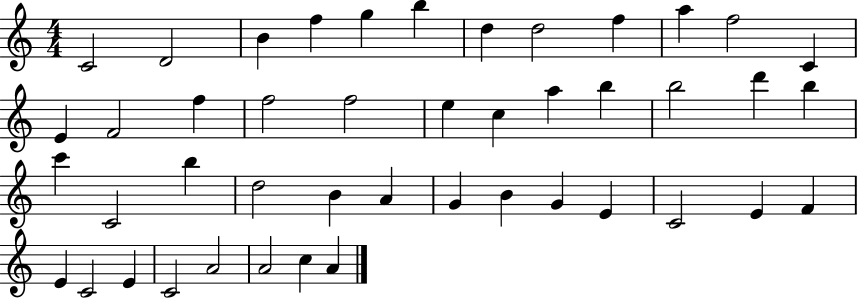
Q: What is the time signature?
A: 4/4